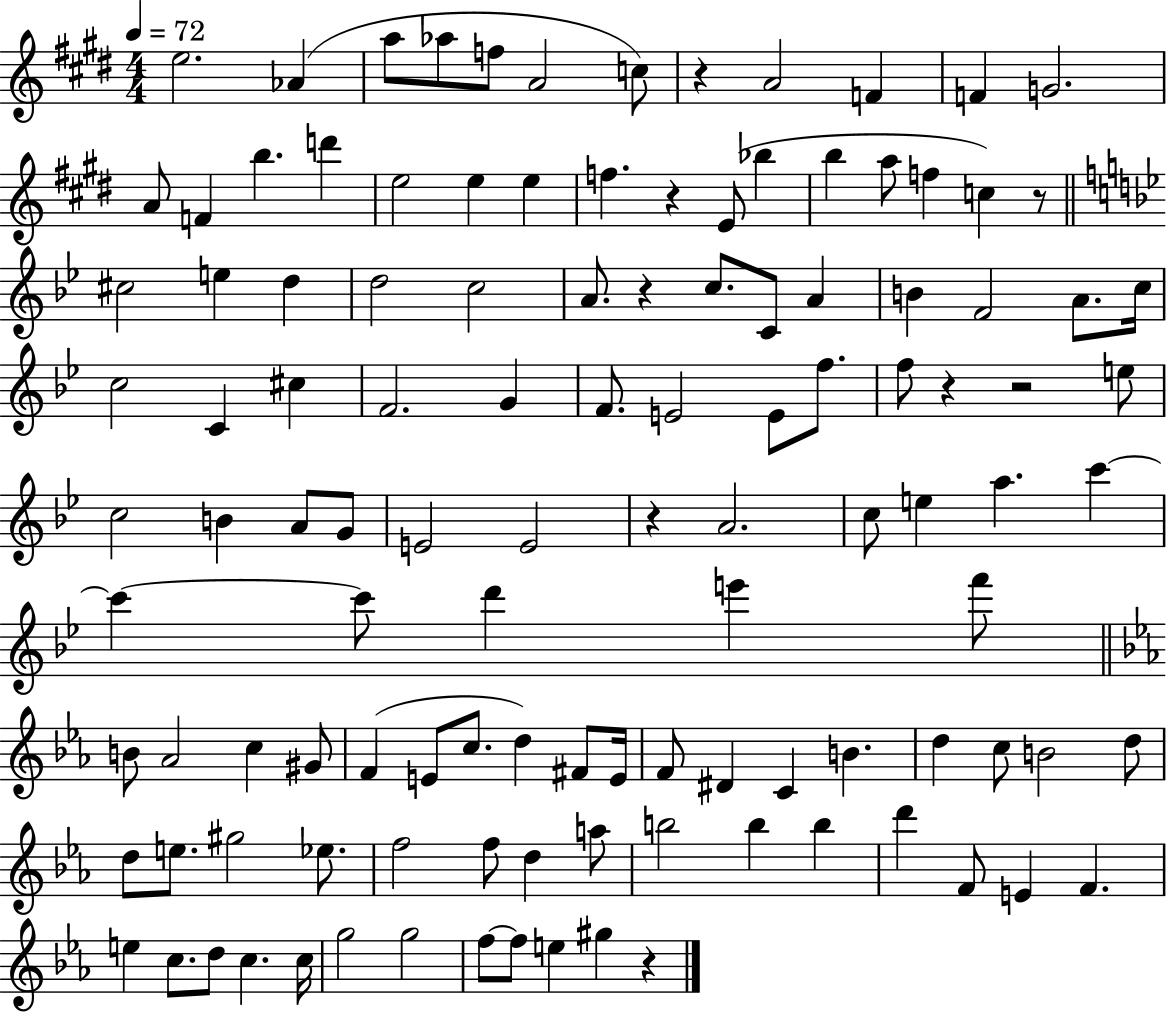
E5/h. Ab4/q A5/e Ab5/e F5/e A4/h C5/e R/q A4/h F4/q F4/q G4/h. A4/e F4/q B5/q. D6/q E5/h E5/q E5/q F5/q. R/q E4/e Bb5/q B5/q A5/e F5/q C5/q R/e C#5/h E5/q D5/q D5/h C5/h A4/e. R/q C5/e. C4/e A4/q B4/q F4/h A4/e. C5/s C5/h C4/q C#5/q F4/h. G4/q F4/e. E4/h E4/e F5/e. F5/e R/q R/h E5/e C5/h B4/q A4/e G4/e E4/h E4/h R/q A4/h. C5/e E5/q A5/q. C6/q C6/q C6/e D6/q E6/q F6/e B4/e Ab4/h C5/q G#4/e F4/q E4/e C5/e. D5/q F#4/e E4/s F4/e D#4/q C4/q B4/q. D5/q C5/e B4/h D5/e D5/e E5/e. G#5/h Eb5/e. F5/h F5/e D5/q A5/e B5/h B5/q B5/q D6/q F4/e E4/q F4/q. E5/q C5/e. D5/e C5/q. C5/s G5/h G5/h F5/e F5/e E5/q G#5/q R/q